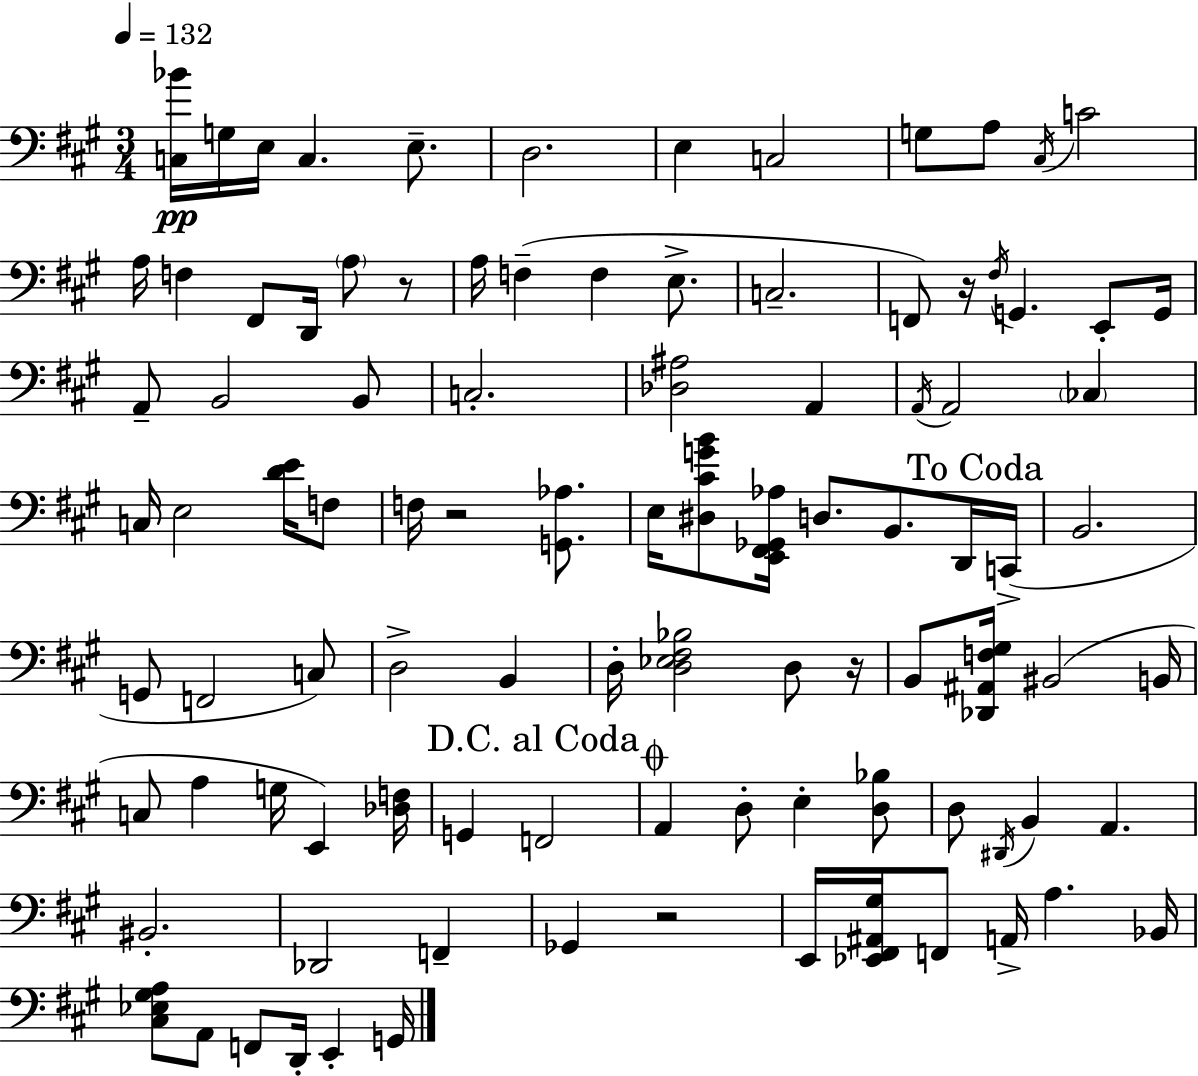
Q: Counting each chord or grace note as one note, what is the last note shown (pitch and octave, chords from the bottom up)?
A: G2